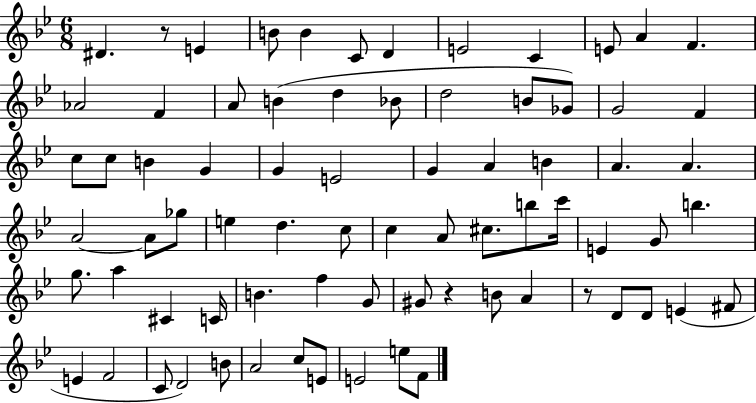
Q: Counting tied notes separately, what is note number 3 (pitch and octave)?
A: B4